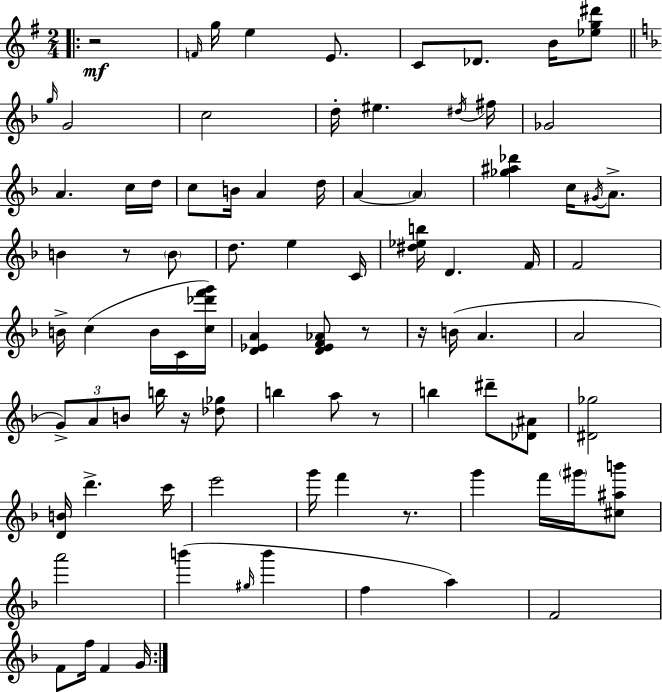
{
  \clef treble
  \numericTimeSignature
  \time 2/4
  \key g \major
  \repeat volta 2 { \bar ".|:" r2\mf | \grace { f'16 } g''16 e''4 e'8. | c'8 des'8. b'16 <ees'' g'' dis'''>8 | \bar "||" \break \key d \minor \grace { g''16 } g'2 | c''2 | d''16-. eis''4. \acciaccatura { dis''16 } fis''16 | ges'2 | \break a'4. c''16 d''16 | c''8 b'16 a'4 d''16 | a'4~ \parenthesize a'4 | <ges'' ais'' des'''>4 c''16 \acciaccatura { gis'16 } a'8.-> | \break b'4 r8 \parenthesize b'8 | d''8. e''4 c'16 | <dis'' ees'' b''>16 d'4. f'16 | f'2 | \break b'16-> c''4( b'16 c'16 <c'' des''' f''' g'''>16) | <d' ees' a'>4 <d' ees' f' aes'>8 r8 | r16 b'16( a'4. | a'2 | \break \tuplet 3/2 { g'8->) a'8 b'8 } b''16 r16 <des'' ges''>8 | b''4 a''8 r8 | b''4 dis'''8-- <des' ais'>8 | <dis' ges''>2 | \break <d' b'>16 d'''4.-> c'''16 | e'''2 | g'''16 f'''4 r8. | g'''4 f'''16 \parenthesize gis'''16 <cis'' ais'' b'''>8 | \break a'''2 | b'''4( \grace { gis''16 } b'''4 | f''4 a''4) | f'2 | \break f'8 f''16 f'4 g'16 | }
}